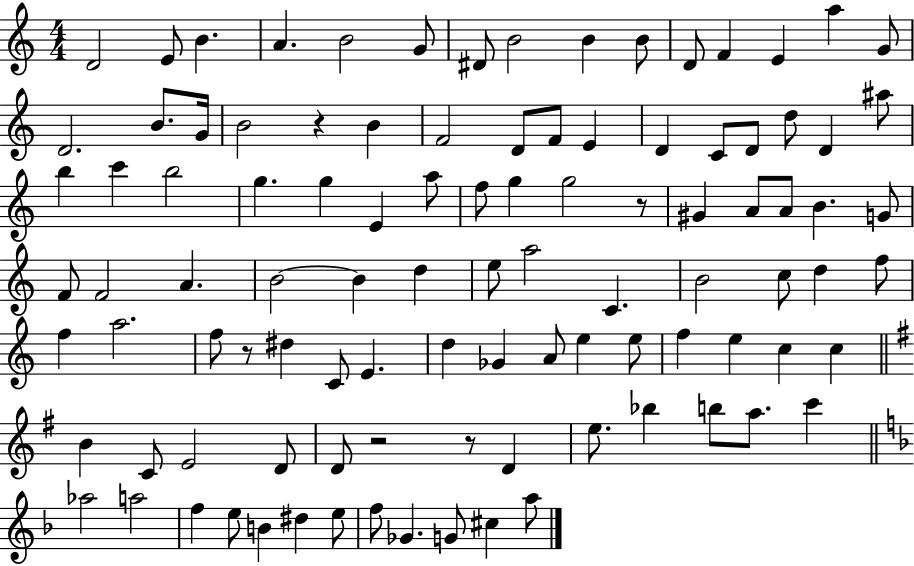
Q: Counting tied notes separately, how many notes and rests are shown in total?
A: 101